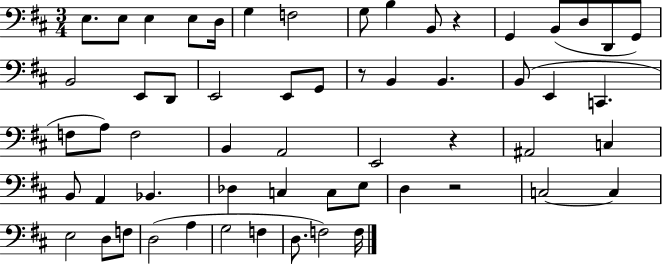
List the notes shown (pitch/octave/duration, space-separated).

E3/e. E3/e E3/q E3/e D3/s G3/q F3/h G3/e B3/q B2/e R/q G2/q B2/e D3/e D2/e G2/e B2/h E2/e D2/e E2/h E2/e G2/e R/e B2/q B2/q. B2/e E2/q C2/q. F3/e A3/e F3/h B2/q A2/h E2/h R/q A#2/h C3/q B2/e A2/q Bb2/q. Db3/q C3/q C3/e E3/e D3/q R/h C3/h C3/q E3/h D3/e F3/e D3/h A3/q G3/h F3/q D3/e. F3/h F3/s